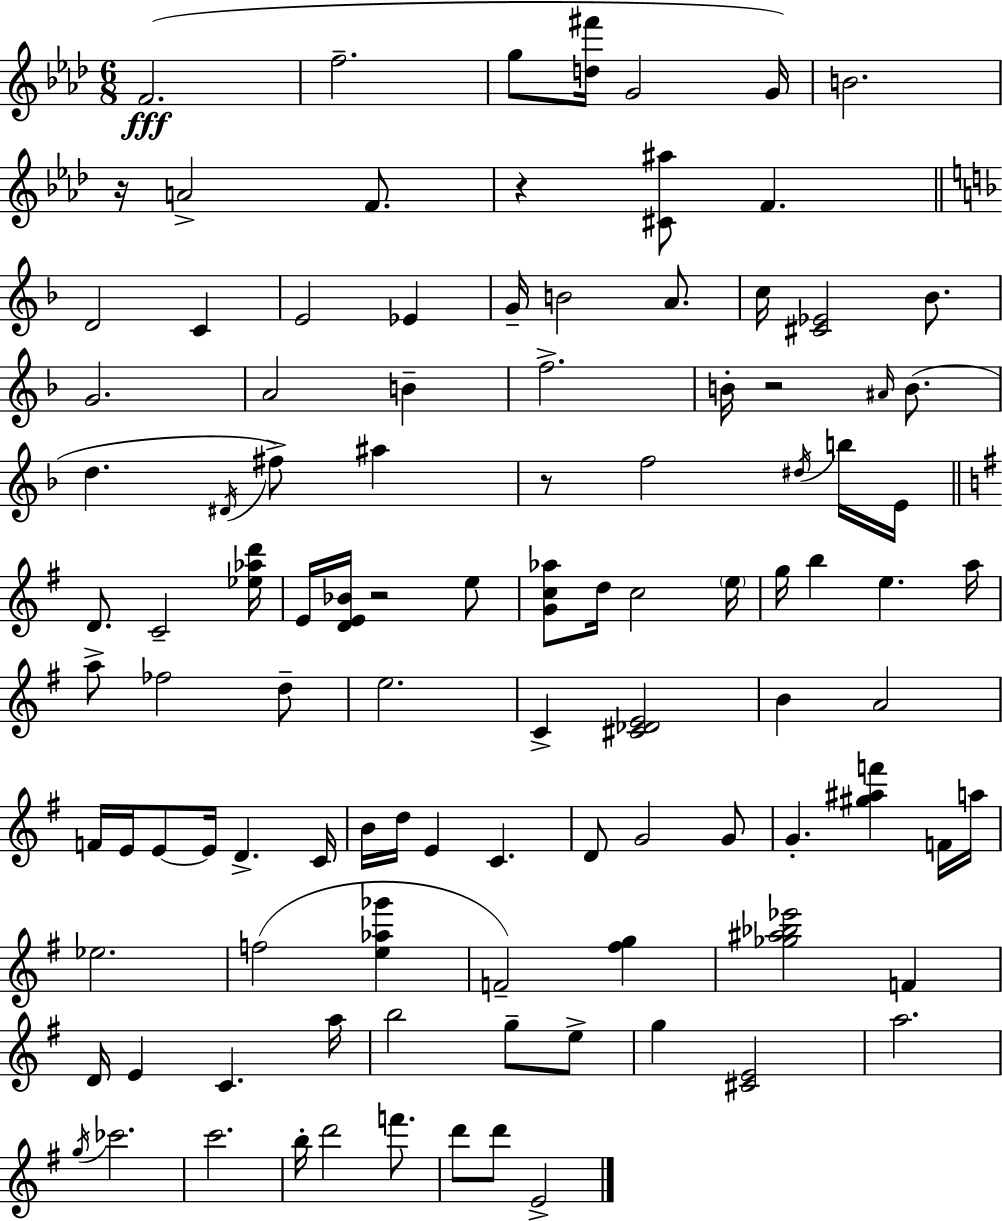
X:1
T:
M:6/8
L:1/8
K:Fm
(!fff!F6 | !tenuto!f6 | g [=d^f']/2 G4 G/2) | =B6 |
z/2 !accent!=A4 F3/2 | z2 [^C^a] F3 ||
K:F
D4 C2 | E4 _E2 | !tenuto!G/2 =B4 A3/2 | c/2 [^C_E]4 B3/2 |
G6 | A4 !tenuto!=B2 | !accent!f6 | .=B/2 z4 {^A/2} (=B3/2 |
d3 {/^D/2} !accent!^f) ^a2 | z f4 {/^d/2} =b/2 E/2 ||
K:G
D3/2 !tenuto!C4 [_e_ad']/2 | E/2 [DE_B]/2 z4 e | [Gc_a] d/2 c4 e/2 | g/2 b2 e3 a/2 |
!accent!a _f4 !tenuto!d | e6 | !accent!C2 [^C_DE]4 | B2 A4 |
=F/2 E/2 E- E/2 !accent!D3 C/2 | B/2 d/2 E2 C3 | D G4 G | .G3 [^g^a=f']2 =F/2 =a/2 |
_e6 | (=f4 [e_a_g']2 | !tenuto!=F4) [^fg]2 | [_g^a_b_e']4 =F2 |
D/2 E2 C3 a/2 | b4 !tenuto!g !accent!e | g2 [^CE]4 | a6 |
{/g/2} _c'6 | c'6 | .b/2 d'4 =f'3/2 | d' d' !accent!E4 |]